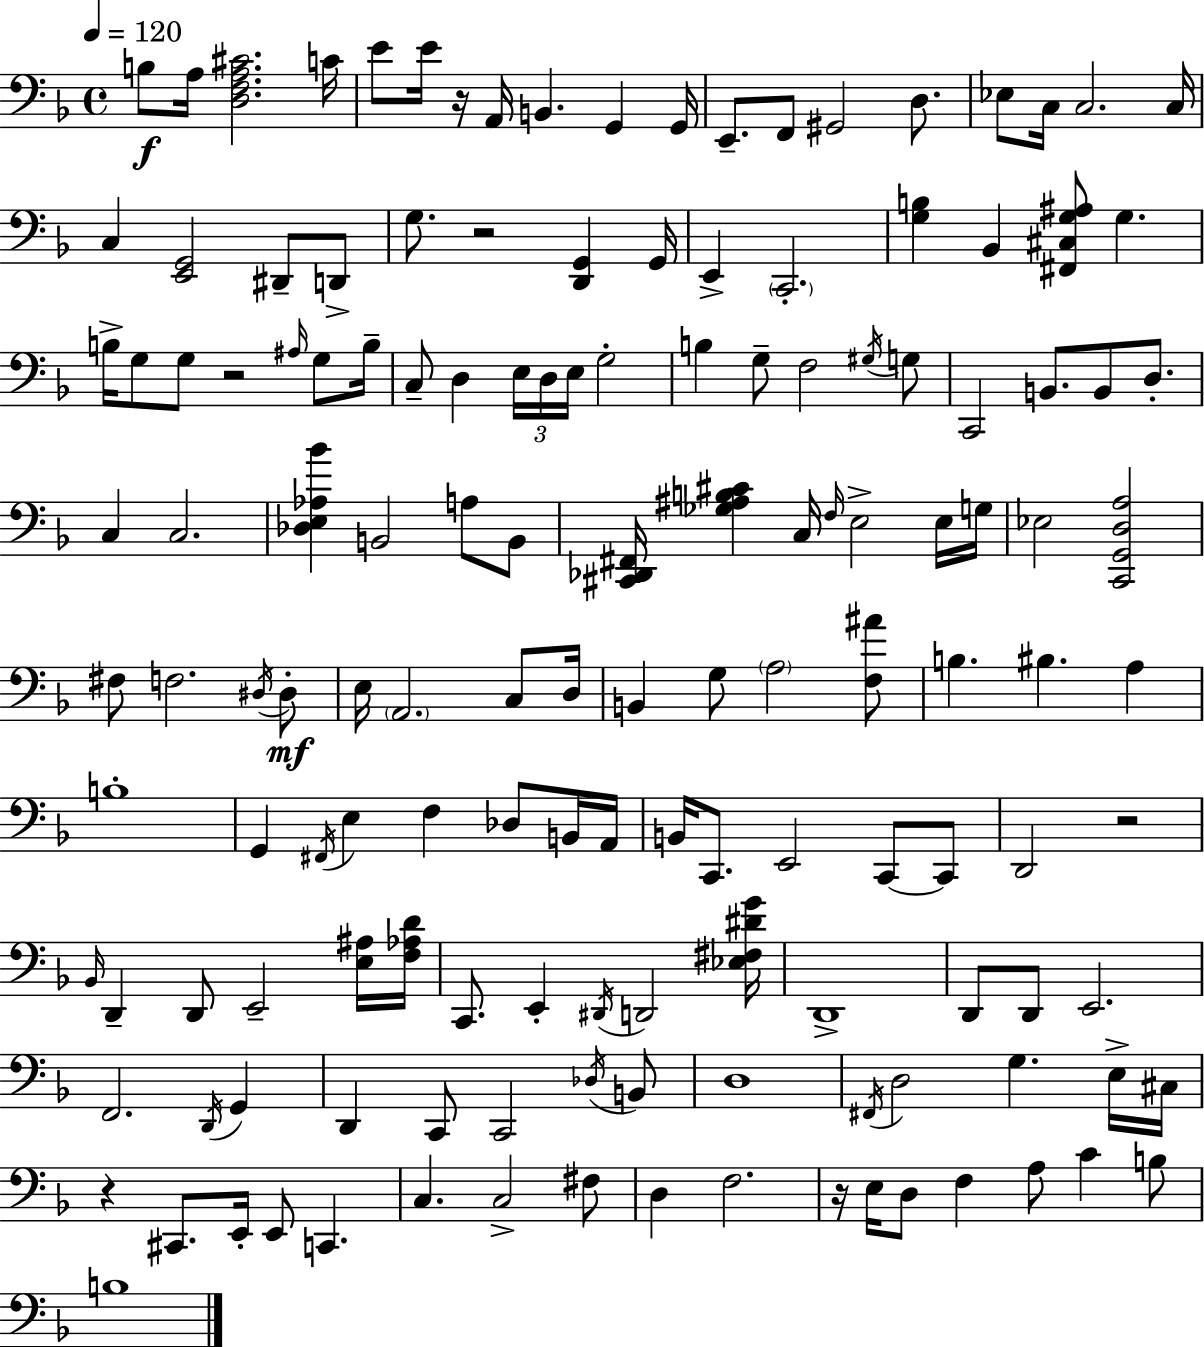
{
  \clef bass
  \time 4/4
  \defaultTimeSignature
  \key d \minor
  \tempo 4 = 120
  b8\f a16 <d f a cis'>2. c'16 | e'8 e'16 r16 a,16 b,4. g,4 g,16 | e,8.-- f,8 gis,2 d8. | ees8 c16 c2. c16 | \break c4 <e, g,>2 dis,8-- d,8-> | g8. r2 <d, g,>4 g,16 | e,4-> \parenthesize c,2.-. | <g b>4 bes,4 <fis, cis g ais>8 g4. | \break b16-> g8 g8 r2 \grace { ais16 } g8 b16-- | c8-- d4 \tuplet 3/2 { e16 d16 e16 } g2-. | b4 g8-- f2 \acciaccatura { gis16 } g8 | c,2 b,8. b,8 d8.-. | \break c4 c2. | <des e aes bes'>4 b,2 a8 b,8 | <cis, des, fis,>16 <ges ais b cis'>4 c16 \grace { f16 } e2-> e16 g16 | ees2 <c, g, d a>2 | \break fis8 f2. \acciaccatura { dis16 } dis8-.\mf | e16 \parenthesize a,2. c8 d16 | b,4 g8 \parenthesize a2 <f ais'>8 | b4. bis4. a4 | \break b1-. | g,4 \acciaccatura { fis,16 } e4 f4 des8 b,16 a,16 | b,16 c,8. e,2 c,8~ c,8 | d,2 r2 | \break \grace { bes,16 } d,4-- d,8 e,2-- <e ais>16 <f aes d'>16 | c,8. e,4-. \acciaccatura { dis,16 } d,2 <ees fis dis' g'>16 | d,1-> | d,8 d,8 e,2. | \break f,2. \acciaccatura { d,16 } g,4 | d,4 c,8 c,2 \acciaccatura { des16 } b,8 | d1 | \acciaccatura { fis,16 } d2 g4. e16-> cis16 | \break r4 cis,8. e,16-. e,8 c,4. | c4. c2-> fis8 | d4 f2. | r16 e16 d8 f4 a8 c'4 b8 | \break b1 | \bar "|."
}